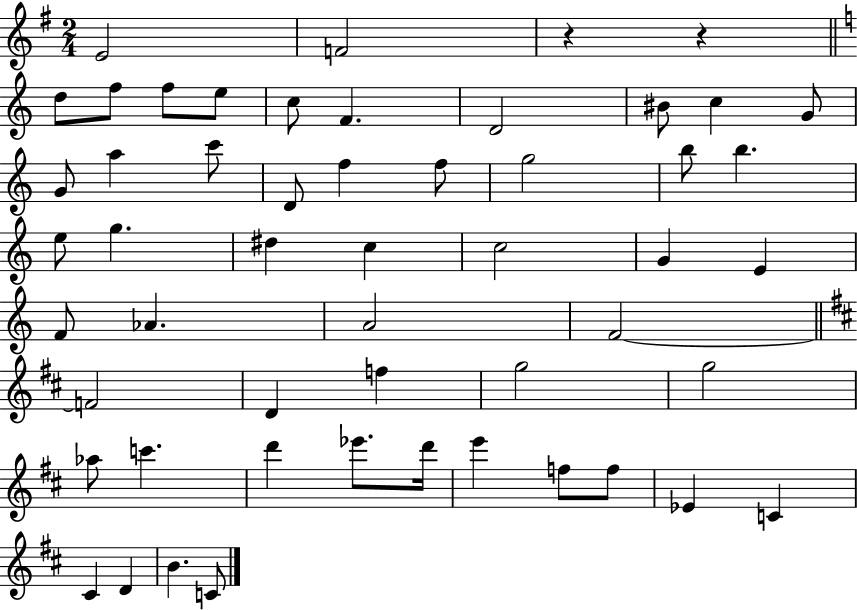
{
  \clef treble
  \numericTimeSignature
  \time 2/4
  \key g \major
  e'2 | f'2 | r4 r4 | \bar "||" \break \key a \minor d''8 f''8 f''8 e''8 | c''8 f'4. | d'2 | bis'8 c''4 g'8 | \break g'8 a''4 c'''8 | d'8 f''4 f''8 | g''2 | b''8 b''4. | \break e''8 g''4. | dis''4 c''4 | c''2 | g'4 e'4 | \break f'8 aes'4. | a'2 | f'2~ | \bar "||" \break \key d \major f'2 | d'4 f''4 | g''2 | g''2 | \break aes''8 c'''4. | d'''4 ees'''8. d'''16 | e'''4 f''8 f''8 | ees'4 c'4 | \break cis'4 d'4 | b'4. c'8 | \bar "|."
}